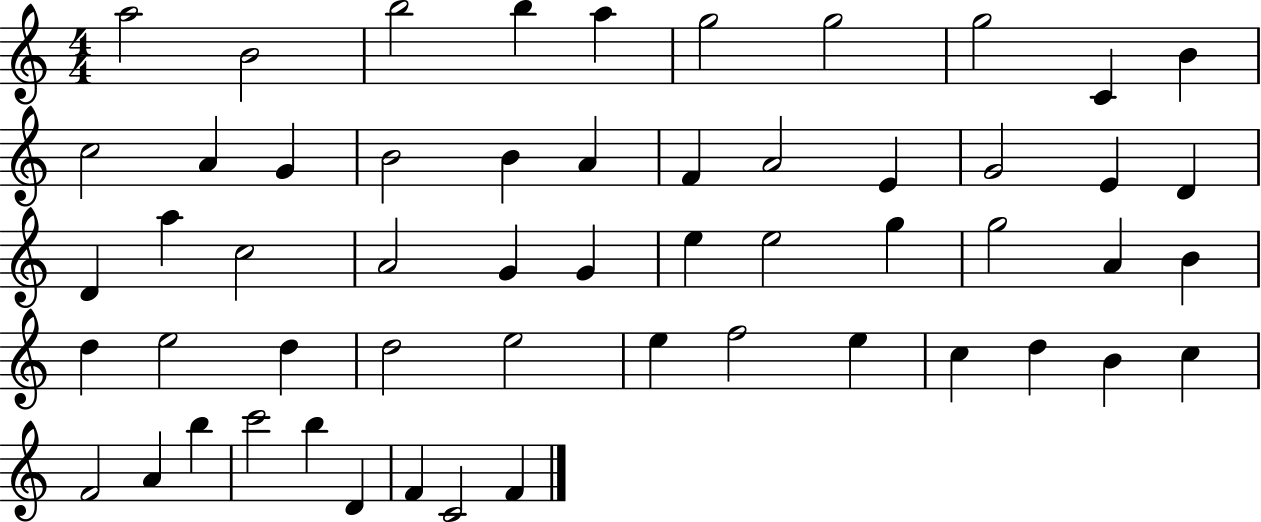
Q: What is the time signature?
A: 4/4